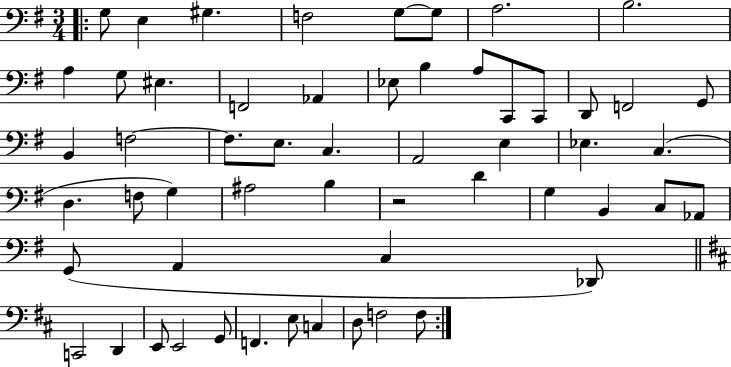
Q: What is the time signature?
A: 3/4